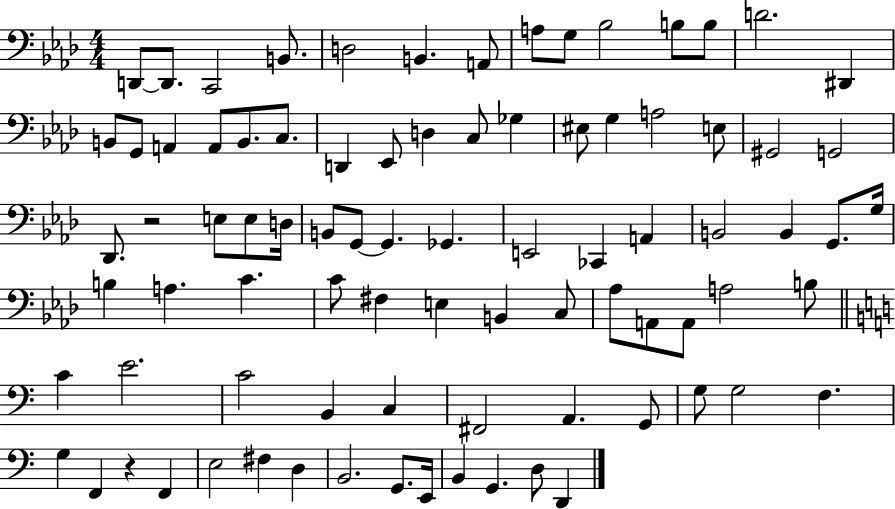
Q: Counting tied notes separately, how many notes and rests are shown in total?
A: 85